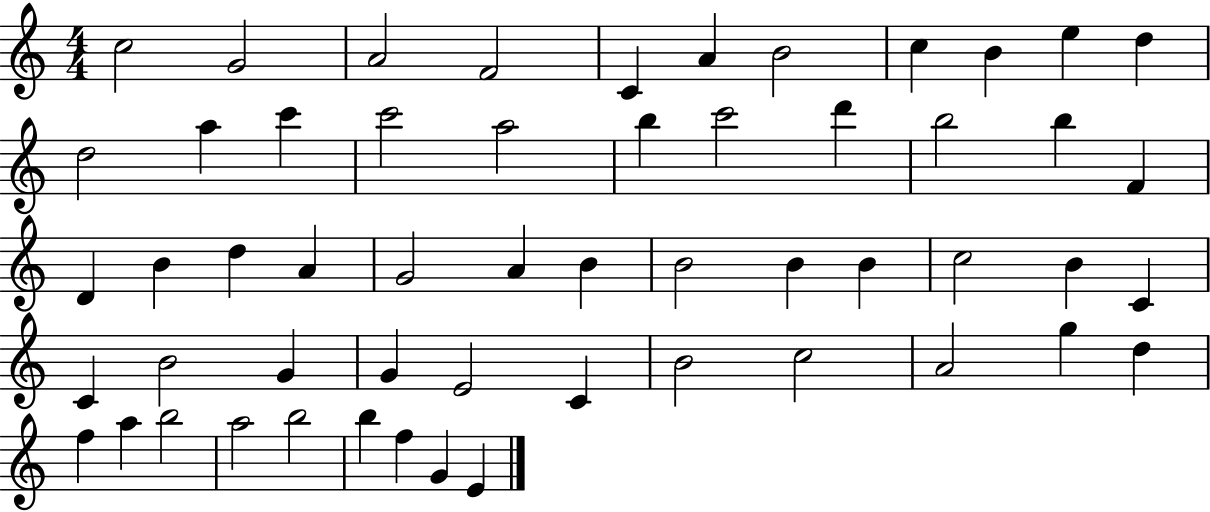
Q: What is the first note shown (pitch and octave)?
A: C5